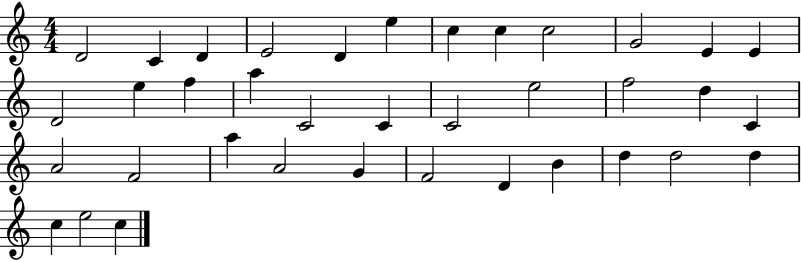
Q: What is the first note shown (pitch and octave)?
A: D4